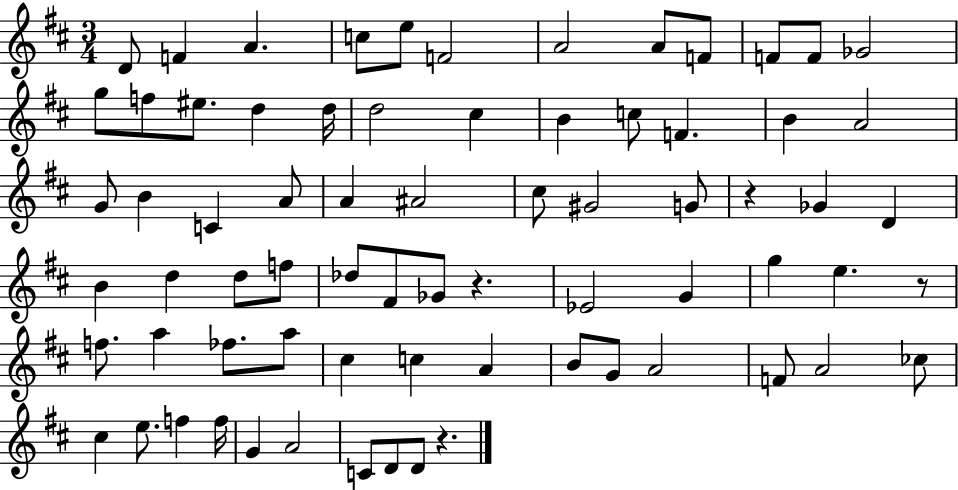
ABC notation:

X:1
T:
M:3/4
L:1/8
K:D
D =F2 A3 | =c e =F4 | A4 A =F | =F =F _G4 |
g =f ^e3/2 d2 d/2 | d4 c2 | B2 =c =F3 | B2 A4 |
G B2 =C2 A | A2 ^A4 | c ^G4 =G | z2 _G2 D2 |
B2 d2 d =f | _d F _G z3 | _E4 G2 | g2 e3 z |
=f3/2 a2 _f3/2 a | c2 =c2 A2 | B G A4 | =F A4 _c |
c2 e3/2 =f2 =f/2 | G2 A4 | =C D D z3 |]